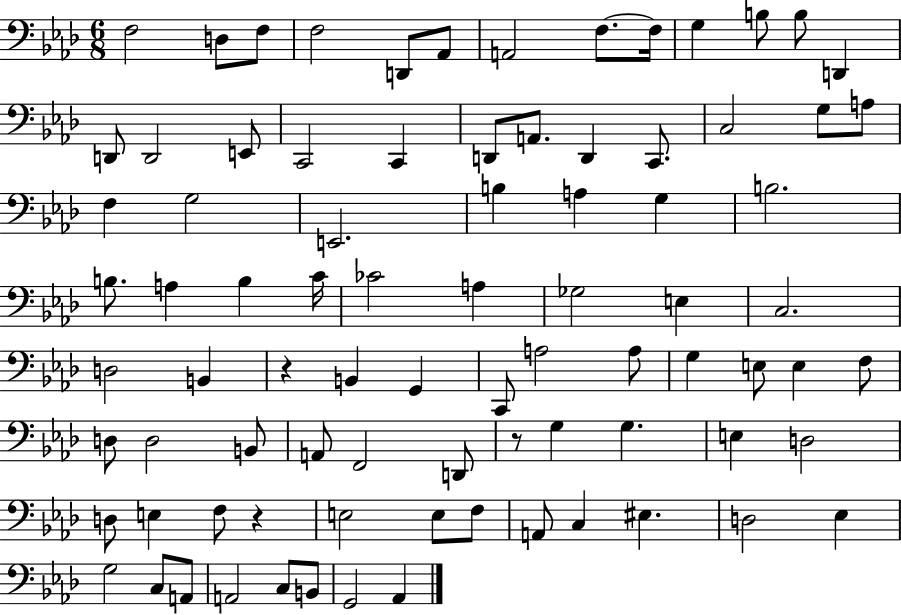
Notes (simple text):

F3/h D3/e F3/e F3/h D2/e Ab2/e A2/h F3/e. F3/s G3/q B3/e B3/e D2/q D2/e D2/h E2/e C2/h C2/q D2/e A2/e. D2/q C2/e. C3/h G3/e A3/e F3/q G3/h E2/h. B3/q A3/q G3/q B3/h. B3/e. A3/q B3/q C4/s Cb4/h A3/q Gb3/h E3/q C3/h. D3/h B2/q R/q B2/q G2/q C2/e A3/h A3/e G3/q E3/e E3/q F3/e D3/e D3/h B2/e A2/e F2/h D2/e R/e G3/q G3/q. E3/q D3/h D3/e E3/q F3/e R/q E3/h E3/e F3/e A2/e C3/q E#3/q. D3/h Eb3/q G3/h C3/e A2/e A2/h C3/e B2/e G2/h Ab2/q